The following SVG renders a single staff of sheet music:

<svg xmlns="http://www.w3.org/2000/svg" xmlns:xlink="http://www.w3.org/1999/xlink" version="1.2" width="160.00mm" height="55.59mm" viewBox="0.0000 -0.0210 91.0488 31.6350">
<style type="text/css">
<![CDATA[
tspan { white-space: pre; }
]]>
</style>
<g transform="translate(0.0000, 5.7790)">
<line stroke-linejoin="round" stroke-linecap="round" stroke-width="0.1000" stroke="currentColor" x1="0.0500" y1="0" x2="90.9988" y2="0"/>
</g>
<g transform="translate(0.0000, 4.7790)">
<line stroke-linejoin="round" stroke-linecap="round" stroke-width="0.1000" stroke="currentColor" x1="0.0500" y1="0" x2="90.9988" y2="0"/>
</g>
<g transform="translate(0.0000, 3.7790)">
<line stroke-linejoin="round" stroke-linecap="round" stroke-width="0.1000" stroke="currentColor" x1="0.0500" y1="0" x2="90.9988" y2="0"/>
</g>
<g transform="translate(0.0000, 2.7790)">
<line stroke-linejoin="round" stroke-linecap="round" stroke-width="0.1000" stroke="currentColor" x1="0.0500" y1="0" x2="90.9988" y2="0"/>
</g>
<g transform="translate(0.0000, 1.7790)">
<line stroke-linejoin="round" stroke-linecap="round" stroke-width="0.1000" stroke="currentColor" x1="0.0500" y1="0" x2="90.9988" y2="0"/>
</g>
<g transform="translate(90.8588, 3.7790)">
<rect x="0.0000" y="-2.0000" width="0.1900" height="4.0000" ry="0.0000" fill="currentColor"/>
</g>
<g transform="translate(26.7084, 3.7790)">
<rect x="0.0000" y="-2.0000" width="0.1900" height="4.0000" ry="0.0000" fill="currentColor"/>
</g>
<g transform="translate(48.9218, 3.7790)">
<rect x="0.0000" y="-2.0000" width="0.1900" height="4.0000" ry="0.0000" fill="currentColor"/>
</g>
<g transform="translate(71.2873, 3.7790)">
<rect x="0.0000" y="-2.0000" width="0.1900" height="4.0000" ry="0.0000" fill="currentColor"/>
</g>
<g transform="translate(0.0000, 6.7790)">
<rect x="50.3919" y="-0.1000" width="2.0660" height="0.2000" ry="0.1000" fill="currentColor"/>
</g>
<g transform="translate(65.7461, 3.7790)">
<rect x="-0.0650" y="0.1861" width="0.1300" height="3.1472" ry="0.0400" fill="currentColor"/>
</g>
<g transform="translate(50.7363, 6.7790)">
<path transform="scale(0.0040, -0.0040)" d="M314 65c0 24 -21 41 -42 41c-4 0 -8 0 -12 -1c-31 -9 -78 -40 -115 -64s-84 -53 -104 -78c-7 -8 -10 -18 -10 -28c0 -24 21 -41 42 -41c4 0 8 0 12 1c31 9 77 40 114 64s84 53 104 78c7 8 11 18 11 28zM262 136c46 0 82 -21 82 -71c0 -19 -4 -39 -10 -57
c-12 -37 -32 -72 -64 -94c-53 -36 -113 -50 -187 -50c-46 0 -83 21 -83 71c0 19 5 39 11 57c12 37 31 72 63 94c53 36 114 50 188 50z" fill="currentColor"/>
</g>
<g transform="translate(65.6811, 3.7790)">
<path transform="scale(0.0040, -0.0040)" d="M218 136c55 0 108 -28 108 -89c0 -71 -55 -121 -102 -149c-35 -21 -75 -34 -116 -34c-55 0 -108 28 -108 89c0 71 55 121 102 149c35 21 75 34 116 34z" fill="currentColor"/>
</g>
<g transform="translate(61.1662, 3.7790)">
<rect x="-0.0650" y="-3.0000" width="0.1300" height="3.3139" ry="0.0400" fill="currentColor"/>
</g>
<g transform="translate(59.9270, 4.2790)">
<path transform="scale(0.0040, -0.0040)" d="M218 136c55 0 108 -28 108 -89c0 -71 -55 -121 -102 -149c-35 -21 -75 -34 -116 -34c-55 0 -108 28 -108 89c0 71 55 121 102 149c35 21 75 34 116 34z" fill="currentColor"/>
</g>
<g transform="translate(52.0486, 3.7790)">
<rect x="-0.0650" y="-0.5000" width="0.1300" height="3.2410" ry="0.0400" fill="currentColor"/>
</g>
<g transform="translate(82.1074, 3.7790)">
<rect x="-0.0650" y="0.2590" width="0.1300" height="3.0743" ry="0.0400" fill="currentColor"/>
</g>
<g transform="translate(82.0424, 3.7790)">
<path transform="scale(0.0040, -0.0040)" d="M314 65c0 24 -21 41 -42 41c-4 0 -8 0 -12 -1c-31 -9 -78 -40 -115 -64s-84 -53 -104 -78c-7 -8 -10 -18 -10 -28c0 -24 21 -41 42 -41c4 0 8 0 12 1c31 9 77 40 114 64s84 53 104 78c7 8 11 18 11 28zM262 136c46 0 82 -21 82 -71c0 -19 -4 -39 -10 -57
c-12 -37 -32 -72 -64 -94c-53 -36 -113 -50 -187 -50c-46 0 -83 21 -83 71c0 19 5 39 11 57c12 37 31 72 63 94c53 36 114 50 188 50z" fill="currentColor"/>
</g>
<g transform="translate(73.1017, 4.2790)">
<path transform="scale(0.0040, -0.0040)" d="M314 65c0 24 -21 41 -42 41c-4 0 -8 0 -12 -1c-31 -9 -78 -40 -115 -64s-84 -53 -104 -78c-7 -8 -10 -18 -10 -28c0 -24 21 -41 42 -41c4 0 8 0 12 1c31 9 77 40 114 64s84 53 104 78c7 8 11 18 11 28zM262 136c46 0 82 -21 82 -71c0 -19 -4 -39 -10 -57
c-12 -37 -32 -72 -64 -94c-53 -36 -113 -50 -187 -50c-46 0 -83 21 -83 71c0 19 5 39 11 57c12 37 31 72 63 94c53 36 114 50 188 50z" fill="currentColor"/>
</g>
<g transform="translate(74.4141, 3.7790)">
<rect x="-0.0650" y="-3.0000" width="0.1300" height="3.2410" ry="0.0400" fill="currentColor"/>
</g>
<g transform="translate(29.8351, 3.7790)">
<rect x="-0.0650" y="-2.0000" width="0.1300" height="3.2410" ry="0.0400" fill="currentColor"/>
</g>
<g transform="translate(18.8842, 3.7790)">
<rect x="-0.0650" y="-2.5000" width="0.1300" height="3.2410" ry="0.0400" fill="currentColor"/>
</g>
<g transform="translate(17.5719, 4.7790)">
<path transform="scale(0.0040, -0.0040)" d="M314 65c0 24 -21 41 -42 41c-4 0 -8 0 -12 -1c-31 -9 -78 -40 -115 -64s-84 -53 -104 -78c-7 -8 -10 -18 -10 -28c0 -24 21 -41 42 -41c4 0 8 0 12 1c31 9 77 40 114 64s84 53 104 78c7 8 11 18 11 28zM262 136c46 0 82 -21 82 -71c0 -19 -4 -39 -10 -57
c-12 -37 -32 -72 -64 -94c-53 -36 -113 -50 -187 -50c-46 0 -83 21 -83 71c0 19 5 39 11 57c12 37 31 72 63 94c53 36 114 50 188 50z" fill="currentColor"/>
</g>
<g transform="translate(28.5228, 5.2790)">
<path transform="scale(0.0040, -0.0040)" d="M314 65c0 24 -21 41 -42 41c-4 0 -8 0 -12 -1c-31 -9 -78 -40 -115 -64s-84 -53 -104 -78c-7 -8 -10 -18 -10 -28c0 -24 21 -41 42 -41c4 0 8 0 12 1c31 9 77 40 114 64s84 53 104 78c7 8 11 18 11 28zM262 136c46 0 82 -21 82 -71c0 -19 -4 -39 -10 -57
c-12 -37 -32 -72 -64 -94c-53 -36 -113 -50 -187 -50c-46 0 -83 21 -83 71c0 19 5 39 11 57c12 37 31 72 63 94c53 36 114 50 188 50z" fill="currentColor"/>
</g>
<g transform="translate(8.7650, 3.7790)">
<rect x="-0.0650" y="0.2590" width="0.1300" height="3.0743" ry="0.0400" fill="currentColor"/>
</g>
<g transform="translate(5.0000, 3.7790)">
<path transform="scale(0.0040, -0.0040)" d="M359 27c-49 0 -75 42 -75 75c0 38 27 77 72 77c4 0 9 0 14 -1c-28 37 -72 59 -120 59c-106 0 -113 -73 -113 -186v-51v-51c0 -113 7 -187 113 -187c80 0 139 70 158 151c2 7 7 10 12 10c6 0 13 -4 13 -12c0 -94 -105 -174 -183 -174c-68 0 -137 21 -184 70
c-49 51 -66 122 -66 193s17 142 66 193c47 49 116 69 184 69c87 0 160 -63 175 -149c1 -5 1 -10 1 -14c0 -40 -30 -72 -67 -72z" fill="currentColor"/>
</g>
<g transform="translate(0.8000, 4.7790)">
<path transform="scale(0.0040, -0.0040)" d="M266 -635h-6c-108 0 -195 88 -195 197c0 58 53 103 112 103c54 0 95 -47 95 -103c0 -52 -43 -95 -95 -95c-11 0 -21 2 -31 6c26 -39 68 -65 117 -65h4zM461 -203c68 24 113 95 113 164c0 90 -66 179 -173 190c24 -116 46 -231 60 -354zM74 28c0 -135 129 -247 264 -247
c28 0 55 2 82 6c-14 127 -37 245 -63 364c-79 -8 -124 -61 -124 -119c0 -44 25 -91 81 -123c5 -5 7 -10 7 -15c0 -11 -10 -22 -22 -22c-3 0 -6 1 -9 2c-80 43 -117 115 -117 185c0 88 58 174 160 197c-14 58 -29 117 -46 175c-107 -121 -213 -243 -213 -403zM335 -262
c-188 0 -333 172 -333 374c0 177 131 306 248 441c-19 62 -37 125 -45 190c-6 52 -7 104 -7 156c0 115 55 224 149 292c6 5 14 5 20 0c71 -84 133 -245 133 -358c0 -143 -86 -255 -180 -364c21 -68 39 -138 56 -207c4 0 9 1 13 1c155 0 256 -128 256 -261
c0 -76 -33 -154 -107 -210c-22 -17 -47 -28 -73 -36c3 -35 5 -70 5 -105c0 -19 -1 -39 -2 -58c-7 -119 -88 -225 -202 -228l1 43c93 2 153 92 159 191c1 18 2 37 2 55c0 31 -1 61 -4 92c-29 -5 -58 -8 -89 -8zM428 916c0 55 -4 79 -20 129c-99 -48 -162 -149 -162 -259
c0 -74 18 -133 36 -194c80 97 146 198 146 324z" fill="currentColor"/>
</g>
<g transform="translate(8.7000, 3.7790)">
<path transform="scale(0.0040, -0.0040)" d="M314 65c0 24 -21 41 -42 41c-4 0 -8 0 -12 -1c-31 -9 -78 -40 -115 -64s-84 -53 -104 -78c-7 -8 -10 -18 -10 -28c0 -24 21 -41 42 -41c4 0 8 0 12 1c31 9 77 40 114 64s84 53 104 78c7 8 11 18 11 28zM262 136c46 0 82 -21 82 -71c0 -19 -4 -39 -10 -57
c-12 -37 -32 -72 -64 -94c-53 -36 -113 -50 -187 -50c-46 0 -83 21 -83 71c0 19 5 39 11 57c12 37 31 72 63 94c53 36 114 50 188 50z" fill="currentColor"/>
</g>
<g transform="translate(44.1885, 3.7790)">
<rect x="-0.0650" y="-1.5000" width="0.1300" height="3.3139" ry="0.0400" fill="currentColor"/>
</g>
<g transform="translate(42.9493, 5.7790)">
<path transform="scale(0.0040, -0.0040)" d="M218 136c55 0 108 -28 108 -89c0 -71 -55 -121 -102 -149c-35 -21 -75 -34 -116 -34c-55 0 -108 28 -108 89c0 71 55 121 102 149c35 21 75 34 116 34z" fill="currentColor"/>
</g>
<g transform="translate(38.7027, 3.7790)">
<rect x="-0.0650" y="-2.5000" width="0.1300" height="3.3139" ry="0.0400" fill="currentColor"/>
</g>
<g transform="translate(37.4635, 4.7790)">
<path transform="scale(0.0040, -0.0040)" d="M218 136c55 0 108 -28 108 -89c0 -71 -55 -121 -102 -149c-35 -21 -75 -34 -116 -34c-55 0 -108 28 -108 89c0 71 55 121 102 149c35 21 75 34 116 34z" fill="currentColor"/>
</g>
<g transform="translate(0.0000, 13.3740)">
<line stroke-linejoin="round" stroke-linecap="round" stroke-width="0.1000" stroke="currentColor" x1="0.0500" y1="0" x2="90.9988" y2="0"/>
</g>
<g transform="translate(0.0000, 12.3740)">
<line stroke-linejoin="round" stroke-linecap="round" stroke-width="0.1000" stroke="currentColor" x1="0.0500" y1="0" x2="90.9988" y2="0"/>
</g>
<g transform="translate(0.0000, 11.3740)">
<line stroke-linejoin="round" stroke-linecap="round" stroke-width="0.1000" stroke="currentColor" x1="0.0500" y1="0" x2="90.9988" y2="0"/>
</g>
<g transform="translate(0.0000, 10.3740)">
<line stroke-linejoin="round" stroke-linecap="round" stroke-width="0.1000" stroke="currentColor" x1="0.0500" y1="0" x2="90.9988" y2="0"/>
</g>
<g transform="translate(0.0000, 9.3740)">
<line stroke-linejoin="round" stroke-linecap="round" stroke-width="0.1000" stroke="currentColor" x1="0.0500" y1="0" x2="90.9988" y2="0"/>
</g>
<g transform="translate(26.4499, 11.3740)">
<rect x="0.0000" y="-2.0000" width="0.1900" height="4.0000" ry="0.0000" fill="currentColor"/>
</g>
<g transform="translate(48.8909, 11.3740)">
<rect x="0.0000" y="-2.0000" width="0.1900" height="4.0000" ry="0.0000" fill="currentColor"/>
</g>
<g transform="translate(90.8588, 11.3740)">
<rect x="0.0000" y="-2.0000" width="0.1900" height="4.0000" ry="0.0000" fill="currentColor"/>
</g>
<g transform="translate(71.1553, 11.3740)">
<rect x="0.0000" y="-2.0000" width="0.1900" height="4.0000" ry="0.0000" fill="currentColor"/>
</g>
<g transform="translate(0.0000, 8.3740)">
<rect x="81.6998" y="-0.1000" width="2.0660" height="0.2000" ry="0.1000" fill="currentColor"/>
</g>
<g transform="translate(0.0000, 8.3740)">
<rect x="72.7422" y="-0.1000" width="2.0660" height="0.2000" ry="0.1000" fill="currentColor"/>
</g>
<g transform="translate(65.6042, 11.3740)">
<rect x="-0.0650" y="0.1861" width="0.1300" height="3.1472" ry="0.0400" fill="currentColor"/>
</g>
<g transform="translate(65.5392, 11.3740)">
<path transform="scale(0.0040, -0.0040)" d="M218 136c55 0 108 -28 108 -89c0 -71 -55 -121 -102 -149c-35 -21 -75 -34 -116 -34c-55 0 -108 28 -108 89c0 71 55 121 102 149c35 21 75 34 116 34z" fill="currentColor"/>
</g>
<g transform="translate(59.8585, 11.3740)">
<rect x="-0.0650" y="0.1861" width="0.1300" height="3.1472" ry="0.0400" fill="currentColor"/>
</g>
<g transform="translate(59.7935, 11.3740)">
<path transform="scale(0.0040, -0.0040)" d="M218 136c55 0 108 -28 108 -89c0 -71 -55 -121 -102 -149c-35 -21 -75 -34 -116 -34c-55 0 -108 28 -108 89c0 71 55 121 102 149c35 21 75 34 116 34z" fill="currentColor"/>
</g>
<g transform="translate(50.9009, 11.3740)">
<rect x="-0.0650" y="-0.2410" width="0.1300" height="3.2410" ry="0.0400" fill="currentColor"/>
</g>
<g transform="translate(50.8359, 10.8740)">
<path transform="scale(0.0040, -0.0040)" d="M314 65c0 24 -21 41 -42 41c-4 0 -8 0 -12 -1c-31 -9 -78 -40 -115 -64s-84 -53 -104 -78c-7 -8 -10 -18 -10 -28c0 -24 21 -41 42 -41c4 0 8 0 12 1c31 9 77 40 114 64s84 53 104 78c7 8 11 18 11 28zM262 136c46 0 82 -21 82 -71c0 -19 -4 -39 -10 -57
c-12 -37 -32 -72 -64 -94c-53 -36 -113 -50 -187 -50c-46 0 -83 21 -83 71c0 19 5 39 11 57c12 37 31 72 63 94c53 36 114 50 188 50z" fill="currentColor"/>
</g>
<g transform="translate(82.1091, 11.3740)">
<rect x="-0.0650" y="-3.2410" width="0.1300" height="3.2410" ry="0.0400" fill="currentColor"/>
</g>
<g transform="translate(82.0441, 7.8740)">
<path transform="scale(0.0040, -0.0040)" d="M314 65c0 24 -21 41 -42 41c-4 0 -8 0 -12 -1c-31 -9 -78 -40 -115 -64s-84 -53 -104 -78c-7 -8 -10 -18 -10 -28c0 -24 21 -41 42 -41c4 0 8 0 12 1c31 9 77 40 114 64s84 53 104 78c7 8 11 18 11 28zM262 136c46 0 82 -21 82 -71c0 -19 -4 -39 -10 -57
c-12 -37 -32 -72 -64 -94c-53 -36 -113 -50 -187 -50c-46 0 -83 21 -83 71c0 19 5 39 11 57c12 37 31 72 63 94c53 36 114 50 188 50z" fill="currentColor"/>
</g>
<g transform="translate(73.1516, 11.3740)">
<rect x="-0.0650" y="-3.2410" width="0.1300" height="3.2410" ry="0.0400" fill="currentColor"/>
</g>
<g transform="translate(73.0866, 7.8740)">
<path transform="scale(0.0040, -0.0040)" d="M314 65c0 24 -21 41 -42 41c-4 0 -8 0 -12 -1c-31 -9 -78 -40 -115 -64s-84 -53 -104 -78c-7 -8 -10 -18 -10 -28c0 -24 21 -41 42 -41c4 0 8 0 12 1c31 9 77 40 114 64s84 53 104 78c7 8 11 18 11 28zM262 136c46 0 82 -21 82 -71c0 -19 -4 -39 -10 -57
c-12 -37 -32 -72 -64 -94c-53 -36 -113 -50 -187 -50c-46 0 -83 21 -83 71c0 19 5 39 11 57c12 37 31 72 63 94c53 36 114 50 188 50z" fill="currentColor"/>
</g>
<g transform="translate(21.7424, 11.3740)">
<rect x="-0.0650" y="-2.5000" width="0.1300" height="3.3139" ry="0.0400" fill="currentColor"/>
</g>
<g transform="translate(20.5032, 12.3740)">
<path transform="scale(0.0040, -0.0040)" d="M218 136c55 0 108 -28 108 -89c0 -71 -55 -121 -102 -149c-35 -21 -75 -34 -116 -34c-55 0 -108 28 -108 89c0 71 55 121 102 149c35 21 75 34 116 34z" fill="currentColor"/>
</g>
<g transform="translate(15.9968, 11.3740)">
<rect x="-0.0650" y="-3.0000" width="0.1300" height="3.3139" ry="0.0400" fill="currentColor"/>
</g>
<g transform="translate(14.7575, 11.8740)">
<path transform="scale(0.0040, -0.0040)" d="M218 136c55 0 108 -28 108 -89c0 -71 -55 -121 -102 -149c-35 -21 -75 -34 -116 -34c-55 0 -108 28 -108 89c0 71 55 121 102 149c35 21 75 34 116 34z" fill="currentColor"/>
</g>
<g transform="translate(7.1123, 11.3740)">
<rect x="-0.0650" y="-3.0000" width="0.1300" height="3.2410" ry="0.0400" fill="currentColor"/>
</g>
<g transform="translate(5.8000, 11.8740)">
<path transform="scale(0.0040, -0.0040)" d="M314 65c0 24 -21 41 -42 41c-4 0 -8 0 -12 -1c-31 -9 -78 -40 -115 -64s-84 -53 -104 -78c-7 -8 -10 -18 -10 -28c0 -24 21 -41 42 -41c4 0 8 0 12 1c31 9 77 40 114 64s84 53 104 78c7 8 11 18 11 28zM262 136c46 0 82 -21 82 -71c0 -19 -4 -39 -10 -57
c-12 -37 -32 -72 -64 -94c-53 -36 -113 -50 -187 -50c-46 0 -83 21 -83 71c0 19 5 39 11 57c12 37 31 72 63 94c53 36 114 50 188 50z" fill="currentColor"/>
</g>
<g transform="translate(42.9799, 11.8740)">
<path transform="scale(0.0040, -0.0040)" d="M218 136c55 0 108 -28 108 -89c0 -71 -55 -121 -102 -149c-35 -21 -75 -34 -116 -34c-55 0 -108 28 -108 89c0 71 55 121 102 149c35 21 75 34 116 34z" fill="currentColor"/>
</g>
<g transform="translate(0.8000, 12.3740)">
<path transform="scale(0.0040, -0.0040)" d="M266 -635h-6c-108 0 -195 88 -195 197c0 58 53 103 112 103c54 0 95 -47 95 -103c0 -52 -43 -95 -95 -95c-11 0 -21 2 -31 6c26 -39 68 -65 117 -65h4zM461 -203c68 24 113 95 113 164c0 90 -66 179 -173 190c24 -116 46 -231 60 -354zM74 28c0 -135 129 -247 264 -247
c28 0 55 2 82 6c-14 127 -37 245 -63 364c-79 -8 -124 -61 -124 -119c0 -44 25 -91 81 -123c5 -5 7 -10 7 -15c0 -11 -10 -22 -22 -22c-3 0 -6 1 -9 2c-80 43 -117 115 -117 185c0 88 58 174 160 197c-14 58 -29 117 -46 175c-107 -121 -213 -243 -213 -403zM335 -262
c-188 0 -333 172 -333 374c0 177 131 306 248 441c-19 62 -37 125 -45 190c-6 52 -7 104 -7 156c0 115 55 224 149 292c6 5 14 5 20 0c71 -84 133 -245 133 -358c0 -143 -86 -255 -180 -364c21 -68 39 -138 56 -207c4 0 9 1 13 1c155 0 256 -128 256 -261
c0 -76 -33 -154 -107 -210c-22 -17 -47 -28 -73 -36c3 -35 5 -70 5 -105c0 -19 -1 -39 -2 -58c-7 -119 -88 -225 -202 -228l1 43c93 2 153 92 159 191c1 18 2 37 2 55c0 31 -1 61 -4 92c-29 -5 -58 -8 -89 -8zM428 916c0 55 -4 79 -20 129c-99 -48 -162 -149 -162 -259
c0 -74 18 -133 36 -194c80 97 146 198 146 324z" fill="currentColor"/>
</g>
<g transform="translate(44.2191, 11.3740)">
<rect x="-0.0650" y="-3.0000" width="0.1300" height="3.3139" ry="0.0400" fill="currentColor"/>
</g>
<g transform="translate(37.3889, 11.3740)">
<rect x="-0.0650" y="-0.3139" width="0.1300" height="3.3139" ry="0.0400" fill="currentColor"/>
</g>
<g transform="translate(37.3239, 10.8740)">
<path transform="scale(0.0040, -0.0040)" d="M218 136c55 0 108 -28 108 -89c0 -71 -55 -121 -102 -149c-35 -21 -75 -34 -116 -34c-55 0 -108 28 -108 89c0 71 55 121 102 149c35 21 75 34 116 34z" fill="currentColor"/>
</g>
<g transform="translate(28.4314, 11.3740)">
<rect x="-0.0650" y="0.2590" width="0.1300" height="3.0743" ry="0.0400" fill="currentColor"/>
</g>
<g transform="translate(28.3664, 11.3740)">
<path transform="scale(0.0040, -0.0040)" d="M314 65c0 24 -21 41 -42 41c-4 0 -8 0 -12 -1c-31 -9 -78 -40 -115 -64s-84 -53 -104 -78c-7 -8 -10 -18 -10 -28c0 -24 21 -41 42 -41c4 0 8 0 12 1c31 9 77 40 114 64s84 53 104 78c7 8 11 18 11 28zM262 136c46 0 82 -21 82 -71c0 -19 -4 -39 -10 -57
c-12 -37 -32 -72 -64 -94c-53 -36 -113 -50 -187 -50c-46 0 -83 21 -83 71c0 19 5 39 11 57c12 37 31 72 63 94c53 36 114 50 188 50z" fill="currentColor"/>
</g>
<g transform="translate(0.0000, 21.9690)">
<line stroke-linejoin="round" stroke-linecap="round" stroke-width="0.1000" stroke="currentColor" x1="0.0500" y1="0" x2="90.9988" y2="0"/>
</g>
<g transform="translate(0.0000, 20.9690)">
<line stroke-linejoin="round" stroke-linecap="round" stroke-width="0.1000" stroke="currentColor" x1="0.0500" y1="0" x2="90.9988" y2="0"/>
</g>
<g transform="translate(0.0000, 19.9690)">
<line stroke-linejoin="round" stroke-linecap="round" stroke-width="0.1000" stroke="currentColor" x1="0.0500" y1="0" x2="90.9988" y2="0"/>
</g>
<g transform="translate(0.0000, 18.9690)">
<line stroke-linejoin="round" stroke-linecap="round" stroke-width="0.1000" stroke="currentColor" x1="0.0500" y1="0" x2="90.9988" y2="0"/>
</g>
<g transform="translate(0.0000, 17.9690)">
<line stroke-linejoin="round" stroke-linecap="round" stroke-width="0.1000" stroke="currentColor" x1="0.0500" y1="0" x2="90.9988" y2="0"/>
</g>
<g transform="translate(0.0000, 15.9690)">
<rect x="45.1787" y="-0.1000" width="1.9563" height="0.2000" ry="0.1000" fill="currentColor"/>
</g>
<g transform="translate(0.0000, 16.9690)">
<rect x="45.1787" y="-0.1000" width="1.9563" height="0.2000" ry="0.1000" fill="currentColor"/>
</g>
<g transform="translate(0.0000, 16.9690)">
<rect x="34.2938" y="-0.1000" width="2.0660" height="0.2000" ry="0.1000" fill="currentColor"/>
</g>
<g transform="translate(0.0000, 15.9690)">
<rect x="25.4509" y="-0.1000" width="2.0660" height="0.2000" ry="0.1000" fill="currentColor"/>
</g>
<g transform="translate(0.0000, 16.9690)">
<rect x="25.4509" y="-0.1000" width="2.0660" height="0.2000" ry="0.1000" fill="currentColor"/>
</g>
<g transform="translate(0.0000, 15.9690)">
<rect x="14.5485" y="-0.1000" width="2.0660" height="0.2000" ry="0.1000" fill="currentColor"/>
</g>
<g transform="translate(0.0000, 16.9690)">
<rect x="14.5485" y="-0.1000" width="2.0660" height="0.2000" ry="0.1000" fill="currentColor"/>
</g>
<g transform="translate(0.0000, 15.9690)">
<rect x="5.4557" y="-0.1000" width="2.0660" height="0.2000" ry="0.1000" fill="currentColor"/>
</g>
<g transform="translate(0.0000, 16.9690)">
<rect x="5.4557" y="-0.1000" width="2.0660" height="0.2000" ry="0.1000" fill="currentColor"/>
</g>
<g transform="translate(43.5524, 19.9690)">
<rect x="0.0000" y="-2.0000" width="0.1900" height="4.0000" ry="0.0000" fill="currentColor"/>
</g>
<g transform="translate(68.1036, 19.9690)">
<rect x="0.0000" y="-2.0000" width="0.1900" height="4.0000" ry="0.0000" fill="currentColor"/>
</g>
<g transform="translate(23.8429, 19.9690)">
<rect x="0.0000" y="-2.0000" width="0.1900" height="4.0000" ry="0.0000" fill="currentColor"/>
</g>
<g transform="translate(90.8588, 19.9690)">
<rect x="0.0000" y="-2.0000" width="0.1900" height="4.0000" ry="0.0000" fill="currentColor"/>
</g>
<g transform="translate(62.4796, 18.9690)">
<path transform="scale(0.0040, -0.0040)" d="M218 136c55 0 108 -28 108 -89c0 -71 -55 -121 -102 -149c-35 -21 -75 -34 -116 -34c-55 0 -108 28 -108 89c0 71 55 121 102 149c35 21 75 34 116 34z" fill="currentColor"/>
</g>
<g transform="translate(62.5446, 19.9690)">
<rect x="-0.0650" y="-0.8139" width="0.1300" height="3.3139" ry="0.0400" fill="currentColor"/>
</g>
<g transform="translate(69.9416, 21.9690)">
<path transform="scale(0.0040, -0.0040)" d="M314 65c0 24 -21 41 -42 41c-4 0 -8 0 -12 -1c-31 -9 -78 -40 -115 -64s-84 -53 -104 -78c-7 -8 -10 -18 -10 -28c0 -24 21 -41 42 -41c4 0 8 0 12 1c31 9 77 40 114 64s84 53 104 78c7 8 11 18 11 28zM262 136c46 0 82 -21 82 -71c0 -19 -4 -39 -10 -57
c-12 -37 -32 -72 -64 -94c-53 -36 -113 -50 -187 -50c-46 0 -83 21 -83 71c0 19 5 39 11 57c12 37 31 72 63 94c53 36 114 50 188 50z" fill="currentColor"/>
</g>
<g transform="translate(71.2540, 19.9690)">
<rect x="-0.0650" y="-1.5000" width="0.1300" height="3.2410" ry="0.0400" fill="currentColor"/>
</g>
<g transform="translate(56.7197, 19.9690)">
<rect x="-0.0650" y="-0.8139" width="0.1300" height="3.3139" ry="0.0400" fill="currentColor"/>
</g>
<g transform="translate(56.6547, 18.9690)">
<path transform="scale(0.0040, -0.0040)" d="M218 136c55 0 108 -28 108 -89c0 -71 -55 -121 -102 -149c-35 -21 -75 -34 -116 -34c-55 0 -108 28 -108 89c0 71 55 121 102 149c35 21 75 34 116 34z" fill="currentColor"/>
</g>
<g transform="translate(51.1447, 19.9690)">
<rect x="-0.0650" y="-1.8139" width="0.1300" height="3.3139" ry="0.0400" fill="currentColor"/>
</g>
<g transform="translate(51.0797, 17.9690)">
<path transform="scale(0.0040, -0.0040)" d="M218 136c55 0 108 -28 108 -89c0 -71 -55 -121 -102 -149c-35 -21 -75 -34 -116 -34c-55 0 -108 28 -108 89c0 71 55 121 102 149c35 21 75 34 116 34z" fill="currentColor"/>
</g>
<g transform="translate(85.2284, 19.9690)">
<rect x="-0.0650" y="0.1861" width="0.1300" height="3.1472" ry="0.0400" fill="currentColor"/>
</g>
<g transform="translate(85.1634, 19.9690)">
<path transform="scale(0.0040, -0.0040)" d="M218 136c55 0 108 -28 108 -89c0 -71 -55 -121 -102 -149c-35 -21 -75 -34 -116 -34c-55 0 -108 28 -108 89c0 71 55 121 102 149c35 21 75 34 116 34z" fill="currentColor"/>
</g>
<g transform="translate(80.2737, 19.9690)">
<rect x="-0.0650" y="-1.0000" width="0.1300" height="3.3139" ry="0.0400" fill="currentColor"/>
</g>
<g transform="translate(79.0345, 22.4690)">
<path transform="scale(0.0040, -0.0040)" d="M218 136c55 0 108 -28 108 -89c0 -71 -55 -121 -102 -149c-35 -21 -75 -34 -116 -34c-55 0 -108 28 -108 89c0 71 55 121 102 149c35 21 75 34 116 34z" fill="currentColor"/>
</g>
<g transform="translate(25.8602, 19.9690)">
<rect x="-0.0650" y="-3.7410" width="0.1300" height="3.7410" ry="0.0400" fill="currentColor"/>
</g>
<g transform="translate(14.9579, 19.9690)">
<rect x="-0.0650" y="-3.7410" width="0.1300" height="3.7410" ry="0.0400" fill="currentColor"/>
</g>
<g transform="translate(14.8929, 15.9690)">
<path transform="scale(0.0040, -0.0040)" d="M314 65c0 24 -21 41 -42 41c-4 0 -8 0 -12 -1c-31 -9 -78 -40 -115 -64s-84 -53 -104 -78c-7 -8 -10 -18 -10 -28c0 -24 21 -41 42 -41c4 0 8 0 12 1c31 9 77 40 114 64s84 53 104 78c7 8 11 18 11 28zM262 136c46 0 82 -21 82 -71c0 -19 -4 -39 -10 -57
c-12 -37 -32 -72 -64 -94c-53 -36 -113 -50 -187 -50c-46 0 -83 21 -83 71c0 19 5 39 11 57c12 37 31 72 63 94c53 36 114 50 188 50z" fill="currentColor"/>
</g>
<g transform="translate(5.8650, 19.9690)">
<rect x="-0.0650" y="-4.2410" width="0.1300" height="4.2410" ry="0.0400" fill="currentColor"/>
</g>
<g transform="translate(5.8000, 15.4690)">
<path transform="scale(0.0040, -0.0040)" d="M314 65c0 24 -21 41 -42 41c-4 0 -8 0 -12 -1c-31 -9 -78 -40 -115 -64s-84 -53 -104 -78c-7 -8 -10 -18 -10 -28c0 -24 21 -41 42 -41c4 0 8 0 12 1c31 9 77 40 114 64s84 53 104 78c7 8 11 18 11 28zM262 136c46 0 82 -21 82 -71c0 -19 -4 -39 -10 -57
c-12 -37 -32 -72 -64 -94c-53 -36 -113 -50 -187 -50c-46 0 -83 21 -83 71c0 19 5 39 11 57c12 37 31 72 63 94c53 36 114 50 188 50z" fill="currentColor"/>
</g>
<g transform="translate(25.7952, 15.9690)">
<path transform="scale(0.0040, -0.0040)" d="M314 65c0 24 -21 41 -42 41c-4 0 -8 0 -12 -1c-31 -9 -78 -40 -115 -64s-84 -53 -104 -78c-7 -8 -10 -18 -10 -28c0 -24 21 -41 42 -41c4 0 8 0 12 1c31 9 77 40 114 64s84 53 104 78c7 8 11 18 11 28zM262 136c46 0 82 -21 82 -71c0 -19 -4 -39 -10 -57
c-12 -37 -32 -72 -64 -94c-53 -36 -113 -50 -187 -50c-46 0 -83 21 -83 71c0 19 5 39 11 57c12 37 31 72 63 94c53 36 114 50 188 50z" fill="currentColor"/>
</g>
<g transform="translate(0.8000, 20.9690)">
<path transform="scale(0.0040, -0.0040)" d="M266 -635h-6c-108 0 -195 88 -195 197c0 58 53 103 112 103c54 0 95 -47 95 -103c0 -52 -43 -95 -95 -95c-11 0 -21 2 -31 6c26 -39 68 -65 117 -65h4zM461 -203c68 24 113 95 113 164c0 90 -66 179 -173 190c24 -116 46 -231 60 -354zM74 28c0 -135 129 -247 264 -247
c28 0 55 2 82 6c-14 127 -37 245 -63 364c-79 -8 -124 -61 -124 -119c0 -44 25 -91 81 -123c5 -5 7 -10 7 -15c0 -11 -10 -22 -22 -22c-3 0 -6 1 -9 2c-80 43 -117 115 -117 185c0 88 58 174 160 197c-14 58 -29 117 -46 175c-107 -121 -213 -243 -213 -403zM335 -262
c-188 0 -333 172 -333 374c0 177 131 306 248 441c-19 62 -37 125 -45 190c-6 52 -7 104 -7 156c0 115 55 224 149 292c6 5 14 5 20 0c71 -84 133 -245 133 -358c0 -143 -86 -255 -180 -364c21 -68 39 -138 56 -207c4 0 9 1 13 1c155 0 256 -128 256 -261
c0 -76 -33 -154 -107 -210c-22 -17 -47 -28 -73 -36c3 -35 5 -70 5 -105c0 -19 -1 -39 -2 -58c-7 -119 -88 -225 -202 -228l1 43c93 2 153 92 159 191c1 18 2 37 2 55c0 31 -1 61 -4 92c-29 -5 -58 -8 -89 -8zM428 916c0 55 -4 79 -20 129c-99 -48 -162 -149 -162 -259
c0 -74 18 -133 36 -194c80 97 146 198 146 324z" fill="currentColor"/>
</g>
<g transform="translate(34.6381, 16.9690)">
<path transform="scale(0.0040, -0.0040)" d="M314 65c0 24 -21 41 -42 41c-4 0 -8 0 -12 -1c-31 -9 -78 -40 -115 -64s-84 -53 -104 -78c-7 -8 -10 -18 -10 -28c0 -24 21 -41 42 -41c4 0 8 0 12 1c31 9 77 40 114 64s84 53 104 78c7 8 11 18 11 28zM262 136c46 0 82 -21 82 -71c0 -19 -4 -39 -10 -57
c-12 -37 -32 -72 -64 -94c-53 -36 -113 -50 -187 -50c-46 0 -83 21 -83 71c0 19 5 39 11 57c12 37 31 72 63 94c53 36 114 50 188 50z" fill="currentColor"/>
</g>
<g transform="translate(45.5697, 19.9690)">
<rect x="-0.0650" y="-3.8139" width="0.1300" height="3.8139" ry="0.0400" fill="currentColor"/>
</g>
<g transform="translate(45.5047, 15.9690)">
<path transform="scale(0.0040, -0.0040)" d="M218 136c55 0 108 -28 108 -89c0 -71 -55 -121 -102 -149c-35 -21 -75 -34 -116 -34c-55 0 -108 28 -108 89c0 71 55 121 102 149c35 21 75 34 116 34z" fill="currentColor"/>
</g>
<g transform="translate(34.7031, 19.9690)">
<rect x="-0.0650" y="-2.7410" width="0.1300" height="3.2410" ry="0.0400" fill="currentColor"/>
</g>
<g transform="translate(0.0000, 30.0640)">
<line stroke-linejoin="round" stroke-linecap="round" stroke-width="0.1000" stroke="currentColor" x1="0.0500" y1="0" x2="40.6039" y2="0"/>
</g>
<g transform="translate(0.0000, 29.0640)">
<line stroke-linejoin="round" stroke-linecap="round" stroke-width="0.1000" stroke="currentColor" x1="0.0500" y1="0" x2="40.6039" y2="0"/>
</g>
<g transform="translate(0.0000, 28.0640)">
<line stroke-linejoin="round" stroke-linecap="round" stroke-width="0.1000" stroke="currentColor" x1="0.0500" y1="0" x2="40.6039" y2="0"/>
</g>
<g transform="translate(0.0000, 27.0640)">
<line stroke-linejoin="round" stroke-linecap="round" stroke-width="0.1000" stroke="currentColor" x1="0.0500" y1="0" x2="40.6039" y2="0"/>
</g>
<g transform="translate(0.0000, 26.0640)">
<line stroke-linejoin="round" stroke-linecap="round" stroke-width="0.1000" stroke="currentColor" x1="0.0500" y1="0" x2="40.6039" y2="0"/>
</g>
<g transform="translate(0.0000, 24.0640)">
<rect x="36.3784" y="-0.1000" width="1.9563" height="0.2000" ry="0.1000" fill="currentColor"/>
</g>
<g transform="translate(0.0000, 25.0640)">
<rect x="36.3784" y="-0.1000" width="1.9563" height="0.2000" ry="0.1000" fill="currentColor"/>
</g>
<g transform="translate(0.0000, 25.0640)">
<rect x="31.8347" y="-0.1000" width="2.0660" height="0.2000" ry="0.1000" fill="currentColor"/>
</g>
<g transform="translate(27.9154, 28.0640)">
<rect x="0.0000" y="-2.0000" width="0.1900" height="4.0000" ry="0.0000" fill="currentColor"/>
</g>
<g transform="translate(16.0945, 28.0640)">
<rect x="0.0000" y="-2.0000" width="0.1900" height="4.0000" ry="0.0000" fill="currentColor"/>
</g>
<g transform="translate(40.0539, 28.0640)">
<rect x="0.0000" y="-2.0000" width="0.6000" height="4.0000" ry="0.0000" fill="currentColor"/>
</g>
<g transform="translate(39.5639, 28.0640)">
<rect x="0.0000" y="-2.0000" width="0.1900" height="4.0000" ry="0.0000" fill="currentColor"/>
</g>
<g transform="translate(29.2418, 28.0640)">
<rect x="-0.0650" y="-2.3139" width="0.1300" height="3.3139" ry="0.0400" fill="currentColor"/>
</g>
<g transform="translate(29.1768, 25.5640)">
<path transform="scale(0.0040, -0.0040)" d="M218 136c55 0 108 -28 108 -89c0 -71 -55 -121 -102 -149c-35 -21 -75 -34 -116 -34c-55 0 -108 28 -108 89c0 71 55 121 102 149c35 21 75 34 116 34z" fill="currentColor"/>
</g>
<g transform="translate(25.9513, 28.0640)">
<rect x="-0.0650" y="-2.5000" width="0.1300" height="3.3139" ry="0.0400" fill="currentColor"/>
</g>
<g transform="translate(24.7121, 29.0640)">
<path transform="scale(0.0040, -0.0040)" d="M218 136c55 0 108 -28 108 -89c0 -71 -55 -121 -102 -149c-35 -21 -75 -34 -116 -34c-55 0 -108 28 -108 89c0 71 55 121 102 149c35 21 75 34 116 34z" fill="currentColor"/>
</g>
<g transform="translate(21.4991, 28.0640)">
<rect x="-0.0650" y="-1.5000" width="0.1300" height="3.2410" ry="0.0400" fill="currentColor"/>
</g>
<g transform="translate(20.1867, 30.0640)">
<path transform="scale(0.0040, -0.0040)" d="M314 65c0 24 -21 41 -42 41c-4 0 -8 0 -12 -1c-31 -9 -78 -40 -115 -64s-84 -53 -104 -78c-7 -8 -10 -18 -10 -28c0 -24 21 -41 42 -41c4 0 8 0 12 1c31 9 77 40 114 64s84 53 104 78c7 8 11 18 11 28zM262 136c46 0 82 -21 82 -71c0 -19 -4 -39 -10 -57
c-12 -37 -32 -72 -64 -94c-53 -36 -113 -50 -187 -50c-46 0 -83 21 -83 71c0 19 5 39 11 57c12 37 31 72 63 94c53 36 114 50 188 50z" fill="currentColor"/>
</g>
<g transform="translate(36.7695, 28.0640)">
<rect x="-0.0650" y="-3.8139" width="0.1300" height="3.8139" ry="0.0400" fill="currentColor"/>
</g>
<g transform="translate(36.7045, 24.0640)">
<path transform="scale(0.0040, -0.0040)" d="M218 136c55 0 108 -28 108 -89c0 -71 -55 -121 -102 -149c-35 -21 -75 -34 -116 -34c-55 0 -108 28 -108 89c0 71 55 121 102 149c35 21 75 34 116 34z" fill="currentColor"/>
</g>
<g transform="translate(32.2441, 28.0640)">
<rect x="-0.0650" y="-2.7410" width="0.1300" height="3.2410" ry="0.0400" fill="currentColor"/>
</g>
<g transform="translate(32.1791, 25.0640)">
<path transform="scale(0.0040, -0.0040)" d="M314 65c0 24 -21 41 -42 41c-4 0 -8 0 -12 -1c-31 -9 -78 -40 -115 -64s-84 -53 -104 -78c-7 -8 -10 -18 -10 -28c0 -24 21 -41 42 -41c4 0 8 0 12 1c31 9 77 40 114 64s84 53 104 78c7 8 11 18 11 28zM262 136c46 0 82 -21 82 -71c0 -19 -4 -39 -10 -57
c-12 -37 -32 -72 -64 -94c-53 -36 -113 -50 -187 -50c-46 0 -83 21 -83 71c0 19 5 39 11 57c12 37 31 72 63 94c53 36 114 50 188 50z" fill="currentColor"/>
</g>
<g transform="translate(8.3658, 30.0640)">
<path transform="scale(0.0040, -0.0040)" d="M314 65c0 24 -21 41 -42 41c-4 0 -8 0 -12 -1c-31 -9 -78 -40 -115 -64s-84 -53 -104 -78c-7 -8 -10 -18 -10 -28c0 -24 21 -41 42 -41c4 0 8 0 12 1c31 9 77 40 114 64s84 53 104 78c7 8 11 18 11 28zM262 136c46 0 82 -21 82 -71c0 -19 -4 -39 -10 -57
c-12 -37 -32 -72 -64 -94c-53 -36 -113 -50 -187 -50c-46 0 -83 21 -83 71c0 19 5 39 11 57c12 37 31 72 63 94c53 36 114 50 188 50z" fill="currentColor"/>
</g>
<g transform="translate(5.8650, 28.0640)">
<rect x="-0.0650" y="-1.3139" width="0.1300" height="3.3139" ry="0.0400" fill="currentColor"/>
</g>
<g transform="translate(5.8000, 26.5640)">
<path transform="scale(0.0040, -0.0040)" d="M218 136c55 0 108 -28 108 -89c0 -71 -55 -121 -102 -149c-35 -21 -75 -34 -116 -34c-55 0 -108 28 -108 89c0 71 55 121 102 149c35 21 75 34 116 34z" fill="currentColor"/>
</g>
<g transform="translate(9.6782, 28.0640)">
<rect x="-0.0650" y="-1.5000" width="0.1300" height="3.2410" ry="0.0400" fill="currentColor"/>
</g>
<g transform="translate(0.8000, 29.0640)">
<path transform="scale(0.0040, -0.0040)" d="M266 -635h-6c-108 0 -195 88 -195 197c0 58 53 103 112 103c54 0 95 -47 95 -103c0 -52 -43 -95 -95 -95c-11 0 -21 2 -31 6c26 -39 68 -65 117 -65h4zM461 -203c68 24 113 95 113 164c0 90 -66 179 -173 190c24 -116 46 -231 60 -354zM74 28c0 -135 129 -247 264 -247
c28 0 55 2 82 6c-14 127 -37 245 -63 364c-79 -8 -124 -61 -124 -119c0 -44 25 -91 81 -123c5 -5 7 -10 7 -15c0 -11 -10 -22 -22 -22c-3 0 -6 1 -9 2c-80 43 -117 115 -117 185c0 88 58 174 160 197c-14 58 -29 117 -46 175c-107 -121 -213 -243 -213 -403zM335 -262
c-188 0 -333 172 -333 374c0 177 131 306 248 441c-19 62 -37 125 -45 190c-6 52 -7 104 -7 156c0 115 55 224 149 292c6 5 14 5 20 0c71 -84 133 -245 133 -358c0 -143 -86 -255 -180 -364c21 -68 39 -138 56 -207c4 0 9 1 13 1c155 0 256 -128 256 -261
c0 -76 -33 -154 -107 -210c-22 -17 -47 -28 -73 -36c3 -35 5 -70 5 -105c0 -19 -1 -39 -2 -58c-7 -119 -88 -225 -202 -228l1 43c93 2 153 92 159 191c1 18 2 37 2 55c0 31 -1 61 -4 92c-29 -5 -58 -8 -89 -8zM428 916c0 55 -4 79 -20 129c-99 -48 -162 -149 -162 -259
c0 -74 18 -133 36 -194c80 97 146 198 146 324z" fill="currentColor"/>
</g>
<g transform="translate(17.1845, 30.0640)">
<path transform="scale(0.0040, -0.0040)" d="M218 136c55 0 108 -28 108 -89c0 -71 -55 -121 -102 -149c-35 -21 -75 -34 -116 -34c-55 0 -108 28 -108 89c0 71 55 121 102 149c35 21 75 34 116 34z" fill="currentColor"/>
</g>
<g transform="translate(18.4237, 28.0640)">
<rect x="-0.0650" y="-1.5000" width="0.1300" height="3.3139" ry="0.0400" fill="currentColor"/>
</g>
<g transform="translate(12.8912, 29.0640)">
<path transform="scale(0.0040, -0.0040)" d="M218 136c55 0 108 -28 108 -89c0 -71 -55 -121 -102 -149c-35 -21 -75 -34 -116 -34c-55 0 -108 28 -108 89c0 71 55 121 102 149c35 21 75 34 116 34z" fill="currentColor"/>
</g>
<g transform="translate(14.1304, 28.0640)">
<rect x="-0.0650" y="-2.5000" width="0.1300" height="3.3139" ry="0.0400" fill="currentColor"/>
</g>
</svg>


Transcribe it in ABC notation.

X:1
T:
M:C
L:1/8
K:C
B4 G4 | F4 G2 E2 | C4 A2 B2 | A4 B4 |
A4 A2 G2 | B4 c2 A2 | c4 B2 B2 | b4 b4 |
d'4 c'4 | c'4 a4 | c'2 f2 d2 d2 | E4 D2 B2 |
e2 E4 G2 | E2 E4 G2 | g2 a4 c'2 |]